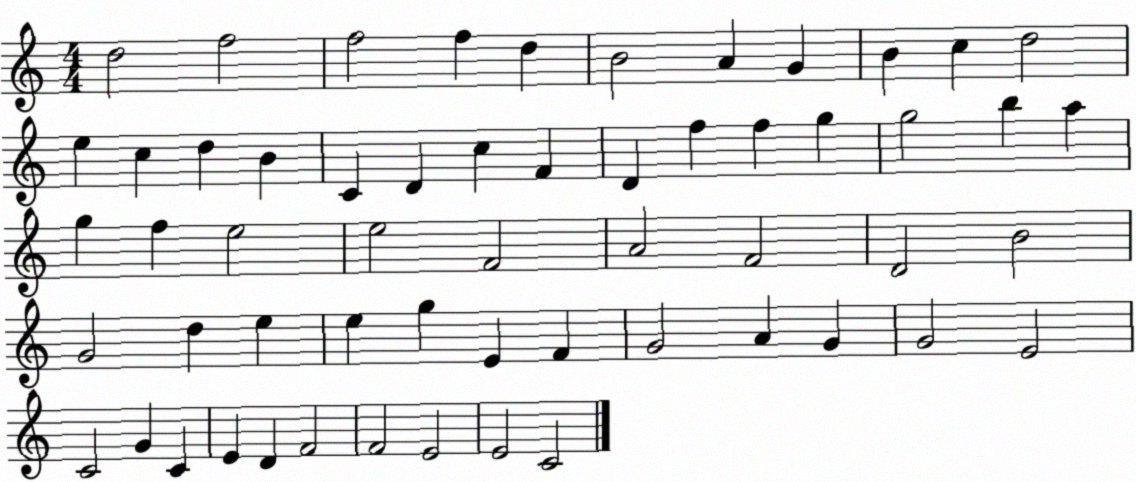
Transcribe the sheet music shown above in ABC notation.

X:1
T:
M:4/4
L:1/8
K:C
d4 f4 | f4 f2 d2 | B4 A2 G2 | B2 c2 d4 |
e2 c2 d2 B2 | C2 D2 c2 F2 | D2 f2 f2 g2 | g4 b2 a2 |
g2 f2 e4 | e4 F4 | A4 F4 | D4 B4 |
G4 d2 e2 | e2 g2 E2 F2 | G4 A2 G2 | G4 E4 |
C4 G2 C2 | E2 D2 F4 | F4 E4 | E4 C4 |]